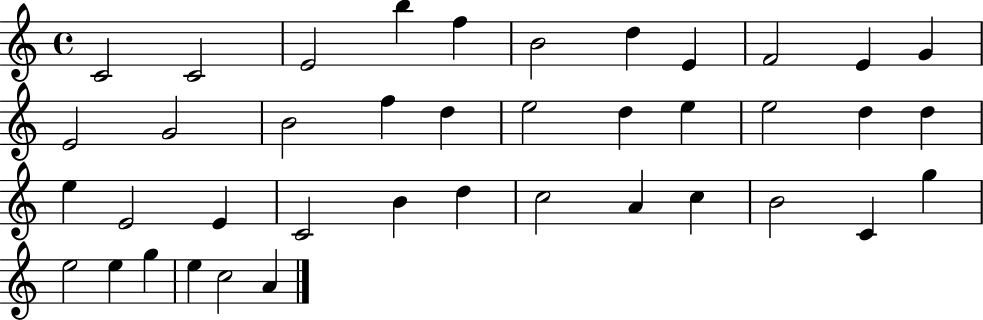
C4/h C4/h E4/h B5/q F5/q B4/h D5/q E4/q F4/h E4/q G4/q E4/h G4/h B4/h F5/q D5/q E5/h D5/q E5/q E5/h D5/q D5/q E5/q E4/h E4/q C4/h B4/q D5/q C5/h A4/q C5/q B4/h C4/q G5/q E5/h E5/q G5/q E5/q C5/h A4/q